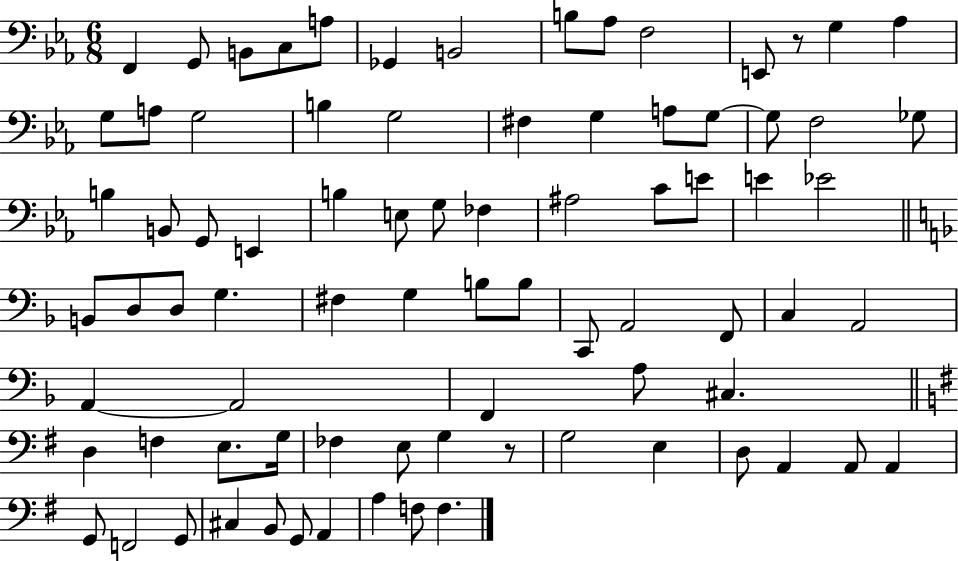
{
  \clef bass
  \numericTimeSignature
  \time 6/8
  \key ees \major
  f,4 g,8 b,8 c8 a8 | ges,4 b,2 | b8 aes8 f2 | e,8 r8 g4 aes4 | \break g8 a8 g2 | b4 g2 | fis4 g4 a8 g8~ | g8 f2 ges8 | \break b4 b,8 g,8 e,4 | b4 e8 g8 fes4 | ais2 c'8 e'8 | e'4 ees'2 | \break \bar "||" \break \key f \major b,8 d8 d8 g4. | fis4 g4 b8 b8 | c,8 a,2 f,8 | c4 a,2 | \break a,4~ a,2 | f,4 a8 cis4. | \bar "||" \break \key g \major d4 f4 e8. g16 | fes4 e8 g4 r8 | g2 e4 | d8 a,4 a,8 a,4 | \break g,8 f,2 g,8 | cis4 b,8 g,8 a,4 | a4 f8 f4. | \bar "|."
}